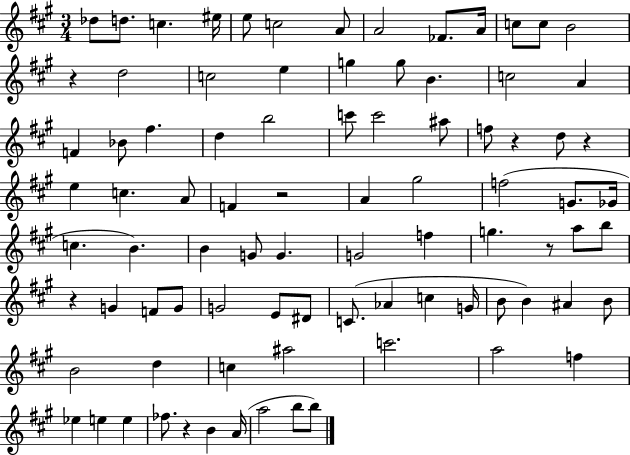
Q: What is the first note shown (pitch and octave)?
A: Db5